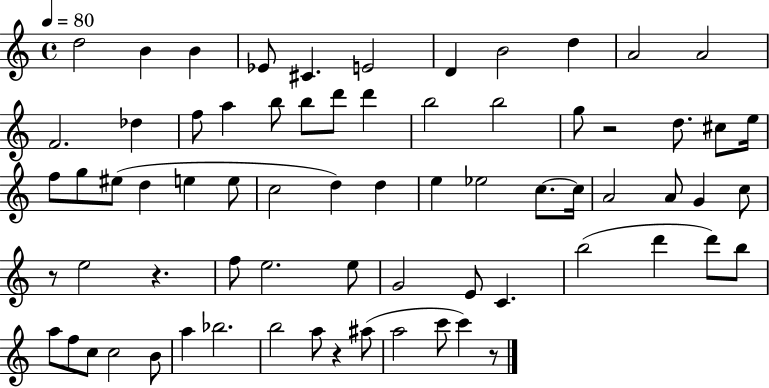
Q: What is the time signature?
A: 4/4